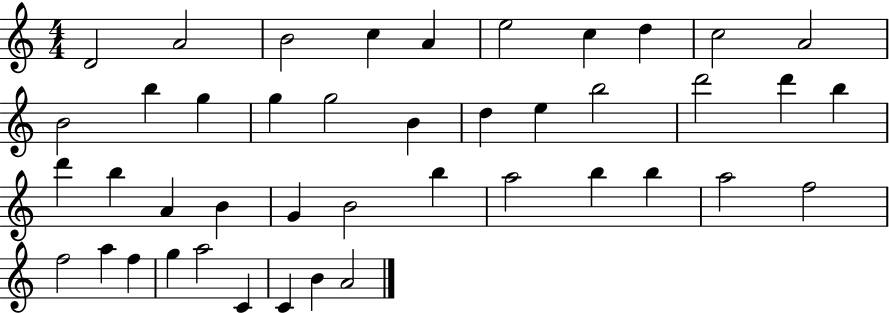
D4/h A4/h B4/h C5/q A4/q E5/h C5/q D5/q C5/h A4/h B4/h B5/q G5/q G5/q G5/h B4/q D5/q E5/q B5/h D6/h D6/q B5/q D6/q B5/q A4/q B4/q G4/q B4/h B5/q A5/h B5/q B5/q A5/h F5/h F5/h A5/q F5/q G5/q A5/h C4/q C4/q B4/q A4/h